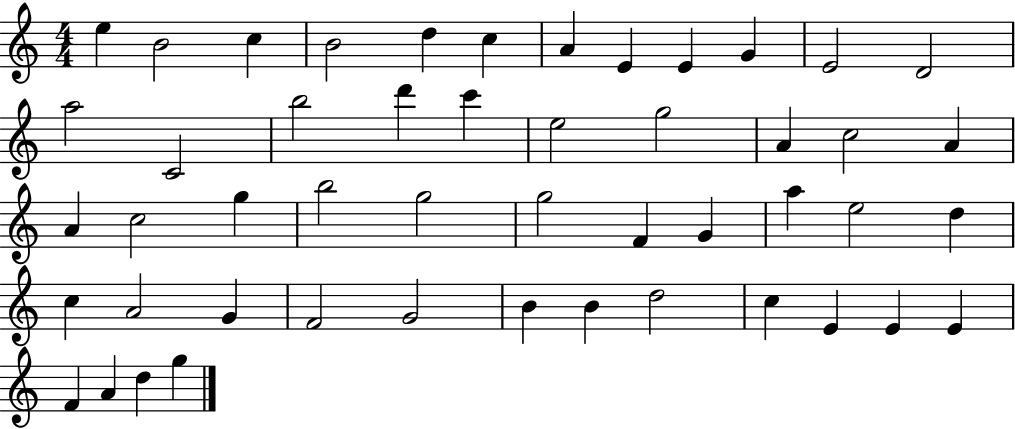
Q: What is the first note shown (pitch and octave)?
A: E5